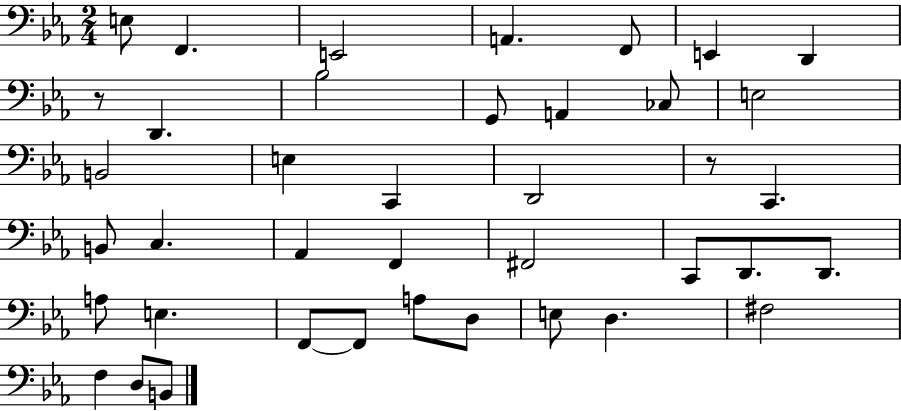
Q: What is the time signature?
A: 2/4